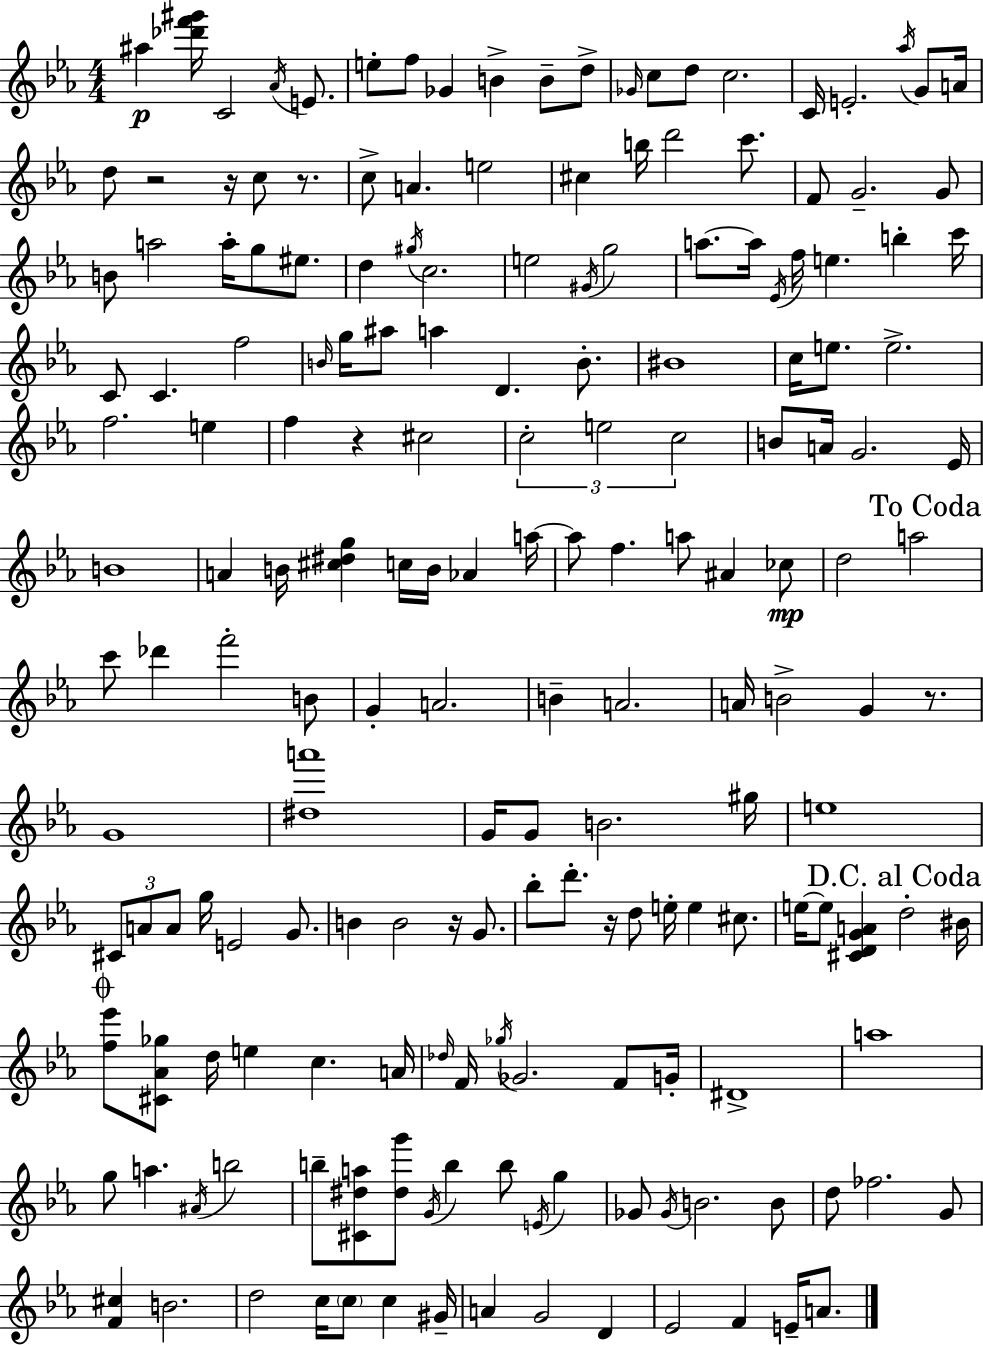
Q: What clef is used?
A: treble